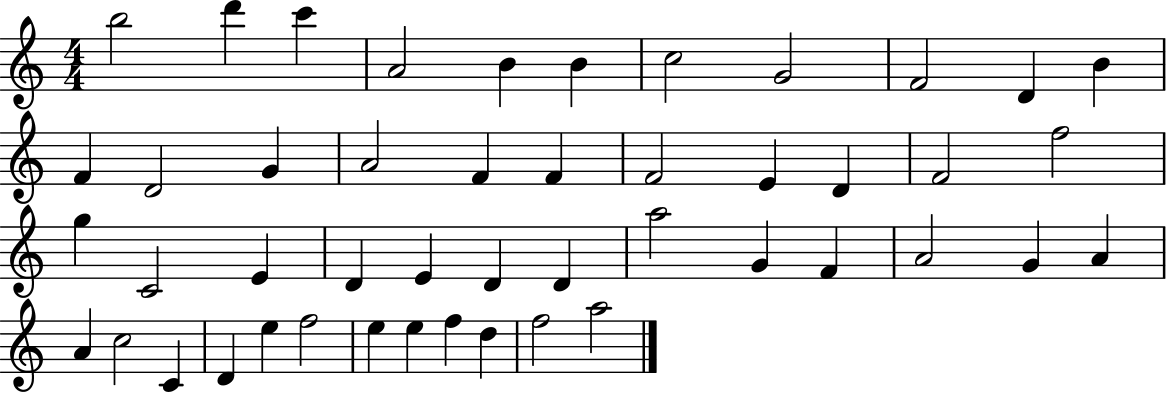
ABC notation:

X:1
T:
M:4/4
L:1/8
K:C
b4 d'2 c'2 | A4 B2 B2 | c4 G4 | F4 D2 B2 |
F2 D4 G2 | A4 F2 F2 | F4 E2 D2 | F4 f4 |
g2 C4 E2 | D2 E2 D2 D2 | a4 G2 F2 | A4 G2 A2 |
A2 c4 C2 | D2 e2 f4 | e2 e2 f2 d2 | f4 a4 |]